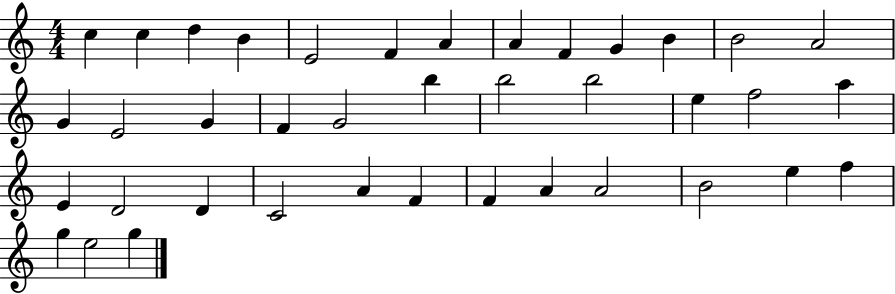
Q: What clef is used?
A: treble